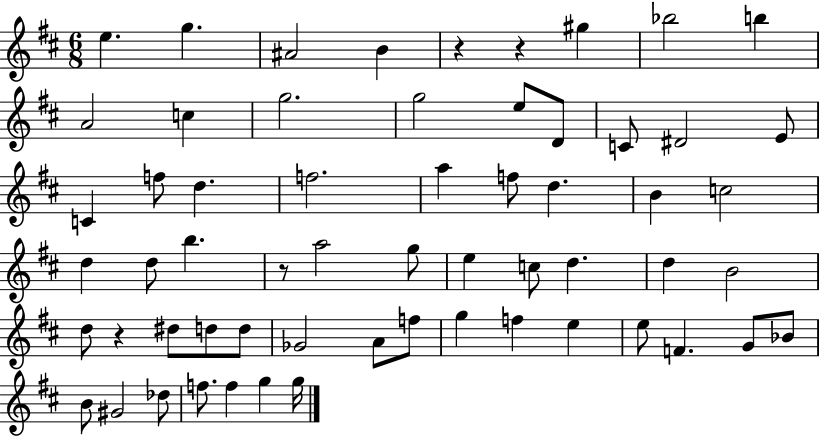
{
  \clef treble
  \numericTimeSignature
  \time 6/8
  \key d \major
  e''4. g''4. | ais'2 b'4 | r4 r4 gis''4 | bes''2 b''4 | \break a'2 c''4 | g''2. | g''2 e''8 d'8 | c'8 dis'2 e'8 | \break c'4 f''8 d''4. | f''2. | a''4 f''8 d''4. | b'4 c''2 | \break d''4 d''8 b''4. | r8 a''2 g''8 | e''4 c''8 d''4. | d''4 b'2 | \break d''8 r4 dis''8 d''8 d''8 | ges'2 a'8 f''8 | g''4 f''4 e''4 | e''8 f'4. g'8 bes'8 | \break b'8 gis'2 des''8 | f''8. f''4 g''4 g''16 | \bar "|."
}